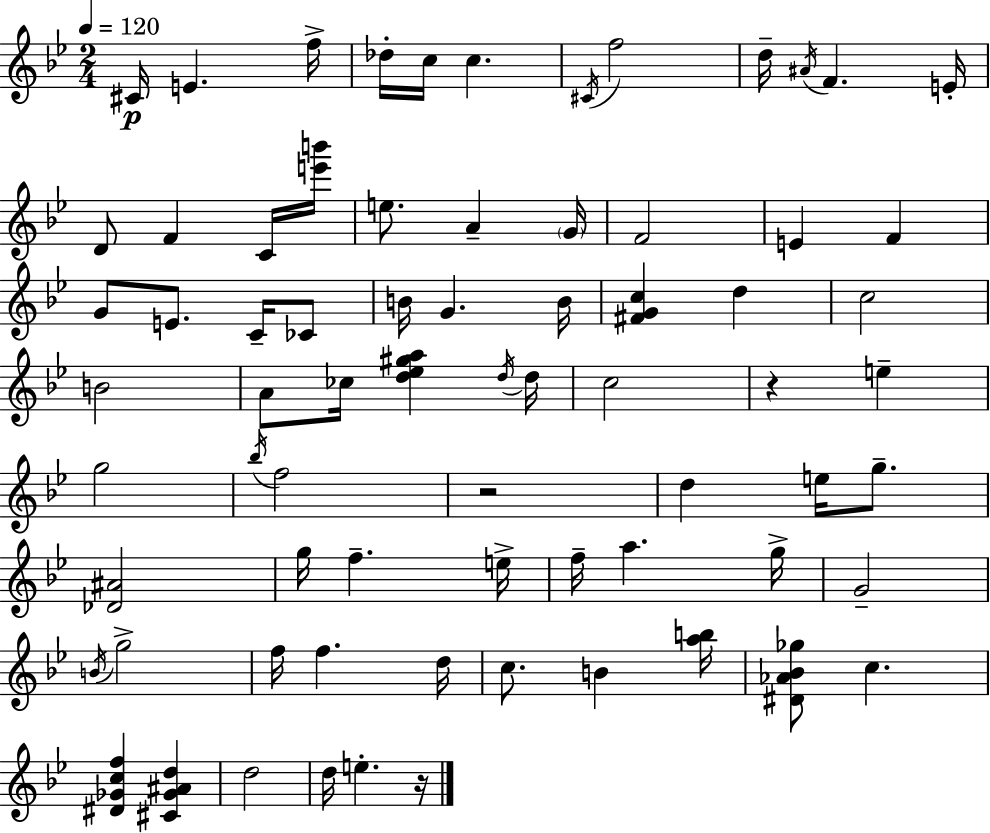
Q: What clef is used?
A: treble